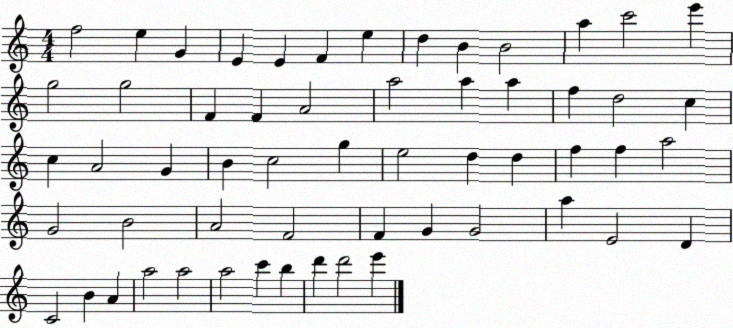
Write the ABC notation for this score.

X:1
T:
M:4/4
L:1/8
K:C
f4 e2 G2 | E2 E2 F2 e2 | d2 B2 B4 | a2 c'4 e'2 |
g4 g4 | F2 F2 A4 | a4 a2 a2 | f2 d4 c2 |
c2 A4 G2 | B2 c4 g2 | e4 d2 d2 | f2 f2 a4 |
G4 B4 | A4 F4 | F2 G2 G4 | a2 E4 D2 |
C4 B2 A2 | a4 a4 | a4 c'2 b2 | d'2 d'4 e'2 |]